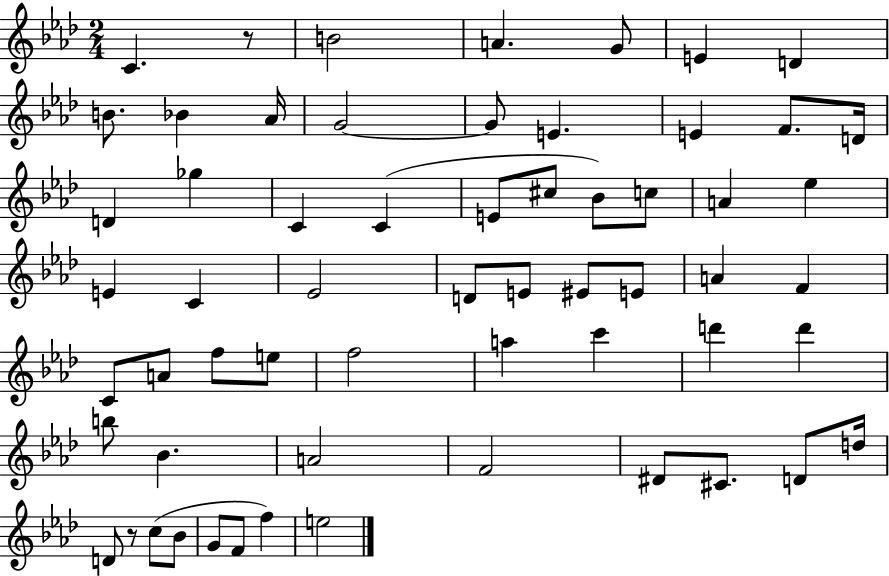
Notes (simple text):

C4/q. R/e B4/h A4/q. G4/e E4/q D4/q B4/e. Bb4/q Ab4/s G4/h G4/e E4/q. E4/q F4/e. D4/s D4/q Gb5/q C4/q C4/q E4/e C#5/e Bb4/e C5/e A4/q Eb5/q E4/q C4/q Eb4/h D4/e E4/e E#4/e E4/e A4/q F4/q C4/e A4/e F5/e E5/e F5/h A5/q C6/q D6/q D6/q B5/e Bb4/q. A4/h F4/h D#4/e C#4/e. D4/e D5/s D4/e R/e C5/e Bb4/e G4/e F4/e F5/q E5/h